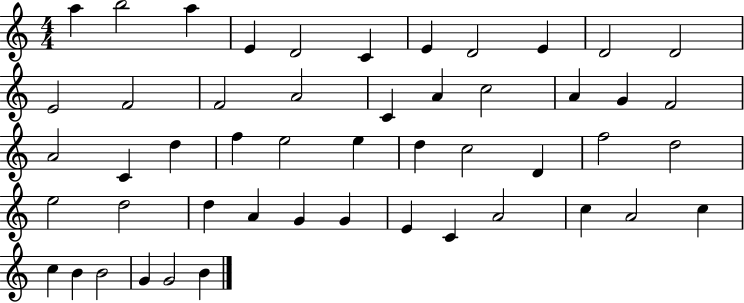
{
  \clef treble
  \numericTimeSignature
  \time 4/4
  \key c \major
  a''4 b''2 a''4 | e'4 d'2 c'4 | e'4 d'2 e'4 | d'2 d'2 | \break e'2 f'2 | f'2 a'2 | c'4 a'4 c''2 | a'4 g'4 f'2 | \break a'2 c'4 d''4 | f''4 e''2 e''4 | d''4 c''2 d'4 | f''2 d''2 | \break e''2 d''2 | d''4 a'4 g'4 g'4 | e'4 c'4 a'2 | c''4 a'2 c''4 | \break c''4 b'4 b'2 | g'4 g'2 b'4 | \bar "|."
}